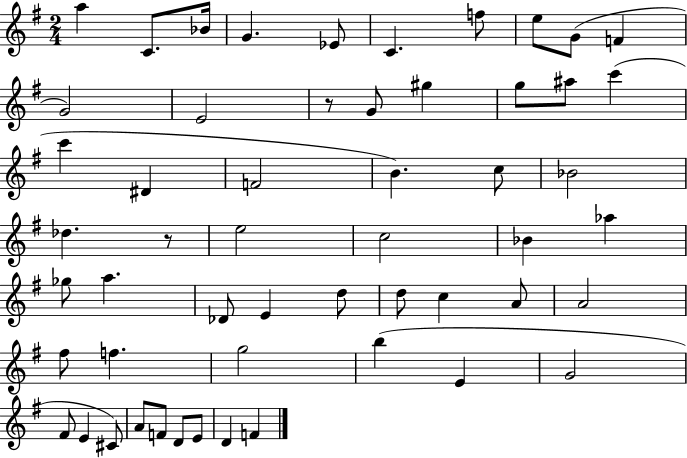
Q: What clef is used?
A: treble